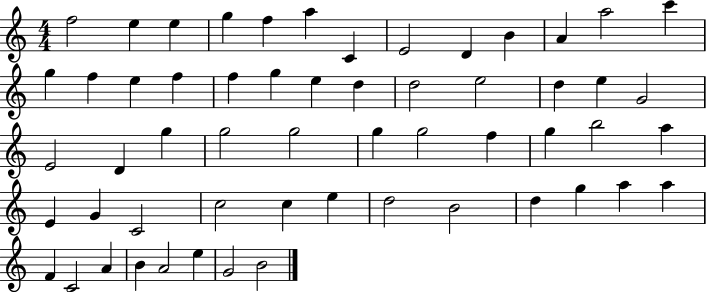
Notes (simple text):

F5/h E5/q E5/q G5/q F5/q A5/q C4/q E4/h D4/q B4/q A4/q A5/h C6/q G5/q F5/q E5/q F5/q F5/q G5/q E5/q D5/q D5/h E5/h D5/q E5/q G4/h E4/h D4/q G5/q G5/h G5/h G5/q G5/h F5/q G5/q B5/h A5/q E4/q G4/q C4/h C5/h C5/q E5/q D5/h B4/h D5/q G5/q A5/q A5/q F4/q C4/h A4/q B4/q A4/h E5/q G4/h B4/h